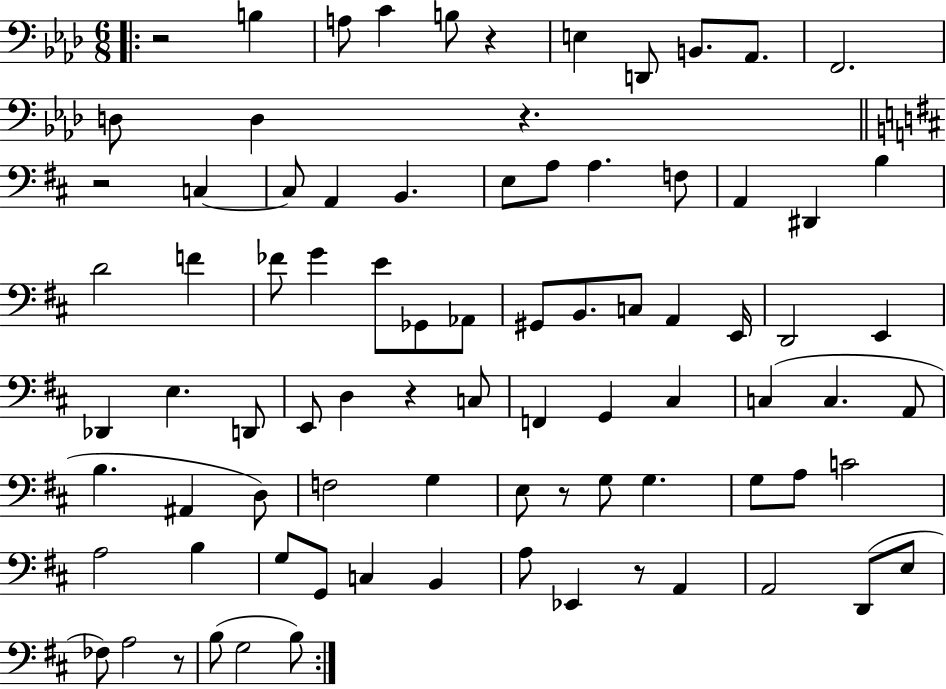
{
  \clef bass
  \numericTimeSignature
  \time 6/8
  \key aes \major
  \repeat volta 2 { \bar ".|:" r2 b4 | a8 c'4 b8 r4 | e4 d,8 b,8. aes,8. | f,2. | \break d8 d4 r4. | \bar "||" \break \key d \major r2 c4~ | c8 a,4 b,4. | e8 a8 a4. f8 | a,4 dis,4 b4 | \break d'2 f'4 | fes'8 g'4 e'8 ges,8 aes,8 | gis,8 b,8. c8 a,4 e,16 | d,2 e,4 | \break des,4 e4. d,8 | e,8 d4 r4 c8 | f,4 g,4 cis4 | c4( c4. a,8 | \break b4. ais,4 d8) | f2 g4 | e8 r8 g8 g4. | g8 a8 c'2 | \break a2 b4 | g8 g,8 c4 b,4 | a8 ees,4 r8 a,4 | a,2 d,8( e8 | \break fes8) a2 r8 | b8( g2 b8) | }
}